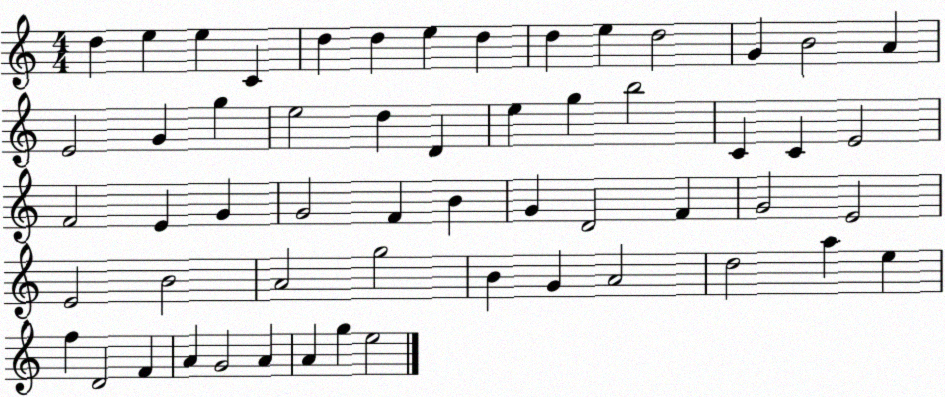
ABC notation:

X:1
T:
M:4/4
L:1/8
K:C
d2 e2 e2 C2 | d2 d2 e2 d2 | d2 e2 d4 | G2 B4 A2 |
E4 G2 g2 | e4 d2 D2 | e2 g2 b4 | C2 C2 E4 |
F4 E2 G2 | G4 F2 B2 | G2 D4 F2 | G4 E4 |
E4 B4 | A4 g4 | B2 G2 A4 | d4 a2 e2 |
f2 D4 F2 | A2 G4 A2 | A2 g2 e4 |]